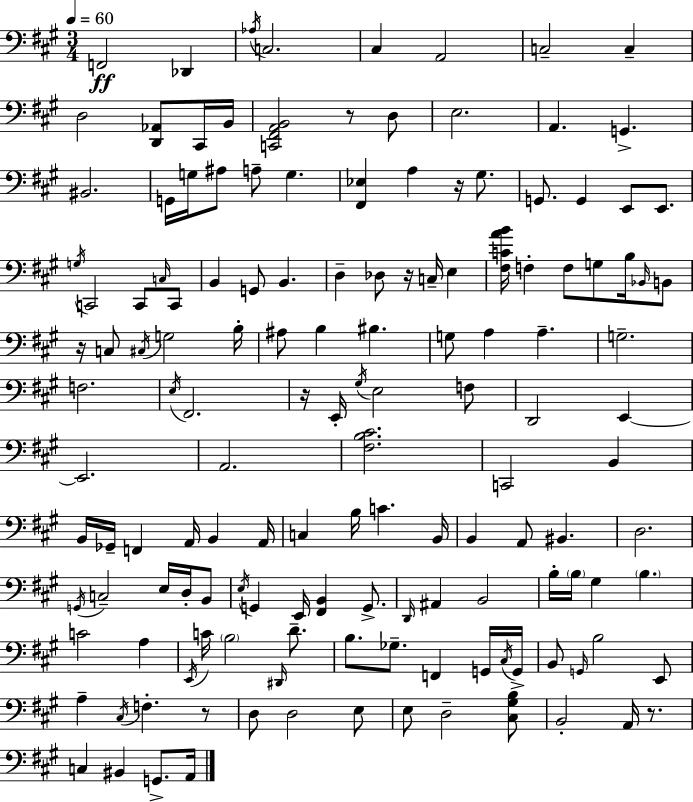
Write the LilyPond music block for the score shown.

{
  \clef bass
  \numericTimeSignature
  \time 3/4
  \key a \major
  \tempo 4 = 60
  f,2\ff des,4 | \acciaccatura { aes16 } c2. | cis4 a,2 | c2-- c4-- | \break d2 <d, aes,>8 cis,16 b,16 | <c, fis, a, b,>2 r8 d8 | e2. | a,4. g,4.-> | \break bis,2. | g,16 g16 ais8 a8-- g4. | <fis, ees>4 a4 r16 gis8. | g,8. g,4 e,8 e,8. | \break \acciaccatura { g16 } c,2 c,8 \grace { c16 } c,8 | b,4 g,8 b,4. | d4-- des8 r16 c16-- e4 | <fis c' a' b'>16 f4-. f8 g8 b16 \grace { bes,16 } b,8 | \break r16 c8 \acciaccatura { cis16 } g2 b16-. | ais8 b4 bis4. | g8 a4 a4.-- | g2.-- | \break f2. | \acciaccatura { e16 } fis,2. | r16 e,16-. \acciaccatura { gis16 } e2 f8 | d,2 e,4~ | \break e,2. | a,2. | <fis b cis'>2. | c,2 b,4 | \break b,16 ges,16-- f,4 a,16 b,4 a,16 | c4 b16 c'4. b,16 | b,4 a,8 bis,4. | d2. | \break \acciaccatura { g,16 } c2-- e16 d16-. b,8 | \acciaccatura { e16 } g,4 e,16 <fis, b,>4 g,8.-> | \grace { d,16 } ais,4 b,2 | b16-. \parenthesize b16 gis4 \parenthesize b4. | \break c'2 a4 | \acciaccatura { e,16 } c'16 \parenthesize b2 \grace { dis,16 } d'8.-- | b8. ges8.-- f,4 g,16 \acciaccatura { cis16 } g,16-> | b,8 \grace { g,16 } b2 e,8 | \break a4-- \acciaccatura { cis16 } f4.-. r8 | d8 d2 e8 | e8 d2-- <cis gis b>8 | b,2-. a,16 r8. | \break c4 bis,4 g,8.-> a,16 | \bar "|."
}